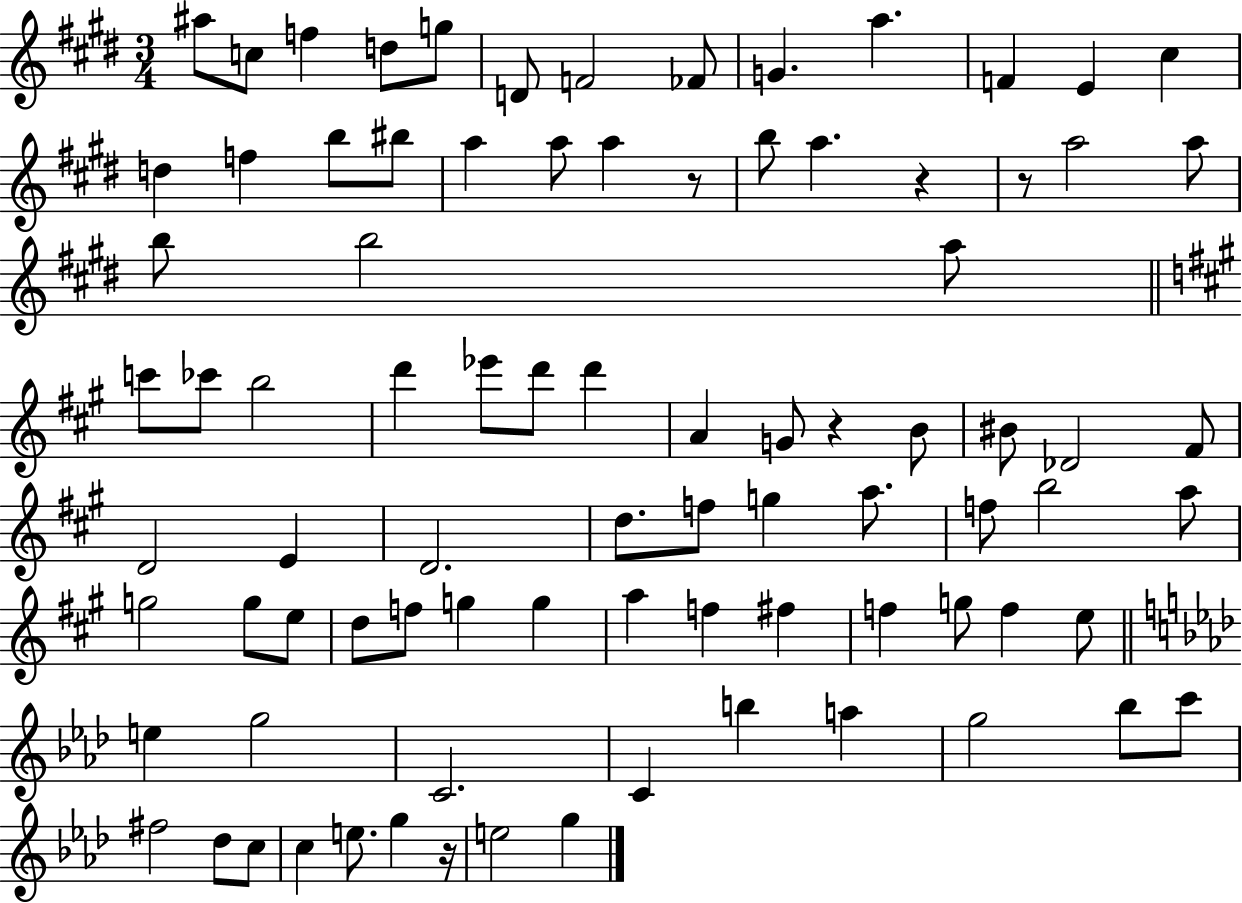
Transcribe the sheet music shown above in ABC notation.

X:1
T:
M:3/4
L:1/8
K:E
^a =c =f2 =d =g | =D =F4 _F | =G3 a3 | =F2 E2 c2 |
=d2 =f2 b ^b | a2 a a2 z | b a3 z2 | z a4 a |
b b4 a ||
K:A
=c' _c' b4 | d'2 _e' d' d'2 | A2 =G z2 B | ^B _D4 F |
D4 E2 | D6 | d3/2 =f =g2 a3/2 | =f b4 a |
=g4 =g e | d =f =g2 =g2 | a2 =f2 ^f2 | =f2 =g =f2 e ||
K:Fm
=e2 g4 | C6 | C2 =b2 =a2 | g4 b c' |
^f4 d c | c2 =e3/2 g2 z/2 | =e4 g2 |]